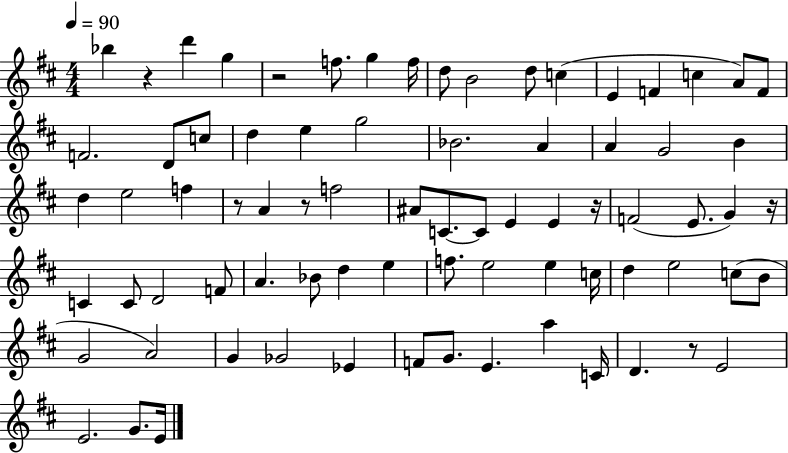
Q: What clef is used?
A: treble